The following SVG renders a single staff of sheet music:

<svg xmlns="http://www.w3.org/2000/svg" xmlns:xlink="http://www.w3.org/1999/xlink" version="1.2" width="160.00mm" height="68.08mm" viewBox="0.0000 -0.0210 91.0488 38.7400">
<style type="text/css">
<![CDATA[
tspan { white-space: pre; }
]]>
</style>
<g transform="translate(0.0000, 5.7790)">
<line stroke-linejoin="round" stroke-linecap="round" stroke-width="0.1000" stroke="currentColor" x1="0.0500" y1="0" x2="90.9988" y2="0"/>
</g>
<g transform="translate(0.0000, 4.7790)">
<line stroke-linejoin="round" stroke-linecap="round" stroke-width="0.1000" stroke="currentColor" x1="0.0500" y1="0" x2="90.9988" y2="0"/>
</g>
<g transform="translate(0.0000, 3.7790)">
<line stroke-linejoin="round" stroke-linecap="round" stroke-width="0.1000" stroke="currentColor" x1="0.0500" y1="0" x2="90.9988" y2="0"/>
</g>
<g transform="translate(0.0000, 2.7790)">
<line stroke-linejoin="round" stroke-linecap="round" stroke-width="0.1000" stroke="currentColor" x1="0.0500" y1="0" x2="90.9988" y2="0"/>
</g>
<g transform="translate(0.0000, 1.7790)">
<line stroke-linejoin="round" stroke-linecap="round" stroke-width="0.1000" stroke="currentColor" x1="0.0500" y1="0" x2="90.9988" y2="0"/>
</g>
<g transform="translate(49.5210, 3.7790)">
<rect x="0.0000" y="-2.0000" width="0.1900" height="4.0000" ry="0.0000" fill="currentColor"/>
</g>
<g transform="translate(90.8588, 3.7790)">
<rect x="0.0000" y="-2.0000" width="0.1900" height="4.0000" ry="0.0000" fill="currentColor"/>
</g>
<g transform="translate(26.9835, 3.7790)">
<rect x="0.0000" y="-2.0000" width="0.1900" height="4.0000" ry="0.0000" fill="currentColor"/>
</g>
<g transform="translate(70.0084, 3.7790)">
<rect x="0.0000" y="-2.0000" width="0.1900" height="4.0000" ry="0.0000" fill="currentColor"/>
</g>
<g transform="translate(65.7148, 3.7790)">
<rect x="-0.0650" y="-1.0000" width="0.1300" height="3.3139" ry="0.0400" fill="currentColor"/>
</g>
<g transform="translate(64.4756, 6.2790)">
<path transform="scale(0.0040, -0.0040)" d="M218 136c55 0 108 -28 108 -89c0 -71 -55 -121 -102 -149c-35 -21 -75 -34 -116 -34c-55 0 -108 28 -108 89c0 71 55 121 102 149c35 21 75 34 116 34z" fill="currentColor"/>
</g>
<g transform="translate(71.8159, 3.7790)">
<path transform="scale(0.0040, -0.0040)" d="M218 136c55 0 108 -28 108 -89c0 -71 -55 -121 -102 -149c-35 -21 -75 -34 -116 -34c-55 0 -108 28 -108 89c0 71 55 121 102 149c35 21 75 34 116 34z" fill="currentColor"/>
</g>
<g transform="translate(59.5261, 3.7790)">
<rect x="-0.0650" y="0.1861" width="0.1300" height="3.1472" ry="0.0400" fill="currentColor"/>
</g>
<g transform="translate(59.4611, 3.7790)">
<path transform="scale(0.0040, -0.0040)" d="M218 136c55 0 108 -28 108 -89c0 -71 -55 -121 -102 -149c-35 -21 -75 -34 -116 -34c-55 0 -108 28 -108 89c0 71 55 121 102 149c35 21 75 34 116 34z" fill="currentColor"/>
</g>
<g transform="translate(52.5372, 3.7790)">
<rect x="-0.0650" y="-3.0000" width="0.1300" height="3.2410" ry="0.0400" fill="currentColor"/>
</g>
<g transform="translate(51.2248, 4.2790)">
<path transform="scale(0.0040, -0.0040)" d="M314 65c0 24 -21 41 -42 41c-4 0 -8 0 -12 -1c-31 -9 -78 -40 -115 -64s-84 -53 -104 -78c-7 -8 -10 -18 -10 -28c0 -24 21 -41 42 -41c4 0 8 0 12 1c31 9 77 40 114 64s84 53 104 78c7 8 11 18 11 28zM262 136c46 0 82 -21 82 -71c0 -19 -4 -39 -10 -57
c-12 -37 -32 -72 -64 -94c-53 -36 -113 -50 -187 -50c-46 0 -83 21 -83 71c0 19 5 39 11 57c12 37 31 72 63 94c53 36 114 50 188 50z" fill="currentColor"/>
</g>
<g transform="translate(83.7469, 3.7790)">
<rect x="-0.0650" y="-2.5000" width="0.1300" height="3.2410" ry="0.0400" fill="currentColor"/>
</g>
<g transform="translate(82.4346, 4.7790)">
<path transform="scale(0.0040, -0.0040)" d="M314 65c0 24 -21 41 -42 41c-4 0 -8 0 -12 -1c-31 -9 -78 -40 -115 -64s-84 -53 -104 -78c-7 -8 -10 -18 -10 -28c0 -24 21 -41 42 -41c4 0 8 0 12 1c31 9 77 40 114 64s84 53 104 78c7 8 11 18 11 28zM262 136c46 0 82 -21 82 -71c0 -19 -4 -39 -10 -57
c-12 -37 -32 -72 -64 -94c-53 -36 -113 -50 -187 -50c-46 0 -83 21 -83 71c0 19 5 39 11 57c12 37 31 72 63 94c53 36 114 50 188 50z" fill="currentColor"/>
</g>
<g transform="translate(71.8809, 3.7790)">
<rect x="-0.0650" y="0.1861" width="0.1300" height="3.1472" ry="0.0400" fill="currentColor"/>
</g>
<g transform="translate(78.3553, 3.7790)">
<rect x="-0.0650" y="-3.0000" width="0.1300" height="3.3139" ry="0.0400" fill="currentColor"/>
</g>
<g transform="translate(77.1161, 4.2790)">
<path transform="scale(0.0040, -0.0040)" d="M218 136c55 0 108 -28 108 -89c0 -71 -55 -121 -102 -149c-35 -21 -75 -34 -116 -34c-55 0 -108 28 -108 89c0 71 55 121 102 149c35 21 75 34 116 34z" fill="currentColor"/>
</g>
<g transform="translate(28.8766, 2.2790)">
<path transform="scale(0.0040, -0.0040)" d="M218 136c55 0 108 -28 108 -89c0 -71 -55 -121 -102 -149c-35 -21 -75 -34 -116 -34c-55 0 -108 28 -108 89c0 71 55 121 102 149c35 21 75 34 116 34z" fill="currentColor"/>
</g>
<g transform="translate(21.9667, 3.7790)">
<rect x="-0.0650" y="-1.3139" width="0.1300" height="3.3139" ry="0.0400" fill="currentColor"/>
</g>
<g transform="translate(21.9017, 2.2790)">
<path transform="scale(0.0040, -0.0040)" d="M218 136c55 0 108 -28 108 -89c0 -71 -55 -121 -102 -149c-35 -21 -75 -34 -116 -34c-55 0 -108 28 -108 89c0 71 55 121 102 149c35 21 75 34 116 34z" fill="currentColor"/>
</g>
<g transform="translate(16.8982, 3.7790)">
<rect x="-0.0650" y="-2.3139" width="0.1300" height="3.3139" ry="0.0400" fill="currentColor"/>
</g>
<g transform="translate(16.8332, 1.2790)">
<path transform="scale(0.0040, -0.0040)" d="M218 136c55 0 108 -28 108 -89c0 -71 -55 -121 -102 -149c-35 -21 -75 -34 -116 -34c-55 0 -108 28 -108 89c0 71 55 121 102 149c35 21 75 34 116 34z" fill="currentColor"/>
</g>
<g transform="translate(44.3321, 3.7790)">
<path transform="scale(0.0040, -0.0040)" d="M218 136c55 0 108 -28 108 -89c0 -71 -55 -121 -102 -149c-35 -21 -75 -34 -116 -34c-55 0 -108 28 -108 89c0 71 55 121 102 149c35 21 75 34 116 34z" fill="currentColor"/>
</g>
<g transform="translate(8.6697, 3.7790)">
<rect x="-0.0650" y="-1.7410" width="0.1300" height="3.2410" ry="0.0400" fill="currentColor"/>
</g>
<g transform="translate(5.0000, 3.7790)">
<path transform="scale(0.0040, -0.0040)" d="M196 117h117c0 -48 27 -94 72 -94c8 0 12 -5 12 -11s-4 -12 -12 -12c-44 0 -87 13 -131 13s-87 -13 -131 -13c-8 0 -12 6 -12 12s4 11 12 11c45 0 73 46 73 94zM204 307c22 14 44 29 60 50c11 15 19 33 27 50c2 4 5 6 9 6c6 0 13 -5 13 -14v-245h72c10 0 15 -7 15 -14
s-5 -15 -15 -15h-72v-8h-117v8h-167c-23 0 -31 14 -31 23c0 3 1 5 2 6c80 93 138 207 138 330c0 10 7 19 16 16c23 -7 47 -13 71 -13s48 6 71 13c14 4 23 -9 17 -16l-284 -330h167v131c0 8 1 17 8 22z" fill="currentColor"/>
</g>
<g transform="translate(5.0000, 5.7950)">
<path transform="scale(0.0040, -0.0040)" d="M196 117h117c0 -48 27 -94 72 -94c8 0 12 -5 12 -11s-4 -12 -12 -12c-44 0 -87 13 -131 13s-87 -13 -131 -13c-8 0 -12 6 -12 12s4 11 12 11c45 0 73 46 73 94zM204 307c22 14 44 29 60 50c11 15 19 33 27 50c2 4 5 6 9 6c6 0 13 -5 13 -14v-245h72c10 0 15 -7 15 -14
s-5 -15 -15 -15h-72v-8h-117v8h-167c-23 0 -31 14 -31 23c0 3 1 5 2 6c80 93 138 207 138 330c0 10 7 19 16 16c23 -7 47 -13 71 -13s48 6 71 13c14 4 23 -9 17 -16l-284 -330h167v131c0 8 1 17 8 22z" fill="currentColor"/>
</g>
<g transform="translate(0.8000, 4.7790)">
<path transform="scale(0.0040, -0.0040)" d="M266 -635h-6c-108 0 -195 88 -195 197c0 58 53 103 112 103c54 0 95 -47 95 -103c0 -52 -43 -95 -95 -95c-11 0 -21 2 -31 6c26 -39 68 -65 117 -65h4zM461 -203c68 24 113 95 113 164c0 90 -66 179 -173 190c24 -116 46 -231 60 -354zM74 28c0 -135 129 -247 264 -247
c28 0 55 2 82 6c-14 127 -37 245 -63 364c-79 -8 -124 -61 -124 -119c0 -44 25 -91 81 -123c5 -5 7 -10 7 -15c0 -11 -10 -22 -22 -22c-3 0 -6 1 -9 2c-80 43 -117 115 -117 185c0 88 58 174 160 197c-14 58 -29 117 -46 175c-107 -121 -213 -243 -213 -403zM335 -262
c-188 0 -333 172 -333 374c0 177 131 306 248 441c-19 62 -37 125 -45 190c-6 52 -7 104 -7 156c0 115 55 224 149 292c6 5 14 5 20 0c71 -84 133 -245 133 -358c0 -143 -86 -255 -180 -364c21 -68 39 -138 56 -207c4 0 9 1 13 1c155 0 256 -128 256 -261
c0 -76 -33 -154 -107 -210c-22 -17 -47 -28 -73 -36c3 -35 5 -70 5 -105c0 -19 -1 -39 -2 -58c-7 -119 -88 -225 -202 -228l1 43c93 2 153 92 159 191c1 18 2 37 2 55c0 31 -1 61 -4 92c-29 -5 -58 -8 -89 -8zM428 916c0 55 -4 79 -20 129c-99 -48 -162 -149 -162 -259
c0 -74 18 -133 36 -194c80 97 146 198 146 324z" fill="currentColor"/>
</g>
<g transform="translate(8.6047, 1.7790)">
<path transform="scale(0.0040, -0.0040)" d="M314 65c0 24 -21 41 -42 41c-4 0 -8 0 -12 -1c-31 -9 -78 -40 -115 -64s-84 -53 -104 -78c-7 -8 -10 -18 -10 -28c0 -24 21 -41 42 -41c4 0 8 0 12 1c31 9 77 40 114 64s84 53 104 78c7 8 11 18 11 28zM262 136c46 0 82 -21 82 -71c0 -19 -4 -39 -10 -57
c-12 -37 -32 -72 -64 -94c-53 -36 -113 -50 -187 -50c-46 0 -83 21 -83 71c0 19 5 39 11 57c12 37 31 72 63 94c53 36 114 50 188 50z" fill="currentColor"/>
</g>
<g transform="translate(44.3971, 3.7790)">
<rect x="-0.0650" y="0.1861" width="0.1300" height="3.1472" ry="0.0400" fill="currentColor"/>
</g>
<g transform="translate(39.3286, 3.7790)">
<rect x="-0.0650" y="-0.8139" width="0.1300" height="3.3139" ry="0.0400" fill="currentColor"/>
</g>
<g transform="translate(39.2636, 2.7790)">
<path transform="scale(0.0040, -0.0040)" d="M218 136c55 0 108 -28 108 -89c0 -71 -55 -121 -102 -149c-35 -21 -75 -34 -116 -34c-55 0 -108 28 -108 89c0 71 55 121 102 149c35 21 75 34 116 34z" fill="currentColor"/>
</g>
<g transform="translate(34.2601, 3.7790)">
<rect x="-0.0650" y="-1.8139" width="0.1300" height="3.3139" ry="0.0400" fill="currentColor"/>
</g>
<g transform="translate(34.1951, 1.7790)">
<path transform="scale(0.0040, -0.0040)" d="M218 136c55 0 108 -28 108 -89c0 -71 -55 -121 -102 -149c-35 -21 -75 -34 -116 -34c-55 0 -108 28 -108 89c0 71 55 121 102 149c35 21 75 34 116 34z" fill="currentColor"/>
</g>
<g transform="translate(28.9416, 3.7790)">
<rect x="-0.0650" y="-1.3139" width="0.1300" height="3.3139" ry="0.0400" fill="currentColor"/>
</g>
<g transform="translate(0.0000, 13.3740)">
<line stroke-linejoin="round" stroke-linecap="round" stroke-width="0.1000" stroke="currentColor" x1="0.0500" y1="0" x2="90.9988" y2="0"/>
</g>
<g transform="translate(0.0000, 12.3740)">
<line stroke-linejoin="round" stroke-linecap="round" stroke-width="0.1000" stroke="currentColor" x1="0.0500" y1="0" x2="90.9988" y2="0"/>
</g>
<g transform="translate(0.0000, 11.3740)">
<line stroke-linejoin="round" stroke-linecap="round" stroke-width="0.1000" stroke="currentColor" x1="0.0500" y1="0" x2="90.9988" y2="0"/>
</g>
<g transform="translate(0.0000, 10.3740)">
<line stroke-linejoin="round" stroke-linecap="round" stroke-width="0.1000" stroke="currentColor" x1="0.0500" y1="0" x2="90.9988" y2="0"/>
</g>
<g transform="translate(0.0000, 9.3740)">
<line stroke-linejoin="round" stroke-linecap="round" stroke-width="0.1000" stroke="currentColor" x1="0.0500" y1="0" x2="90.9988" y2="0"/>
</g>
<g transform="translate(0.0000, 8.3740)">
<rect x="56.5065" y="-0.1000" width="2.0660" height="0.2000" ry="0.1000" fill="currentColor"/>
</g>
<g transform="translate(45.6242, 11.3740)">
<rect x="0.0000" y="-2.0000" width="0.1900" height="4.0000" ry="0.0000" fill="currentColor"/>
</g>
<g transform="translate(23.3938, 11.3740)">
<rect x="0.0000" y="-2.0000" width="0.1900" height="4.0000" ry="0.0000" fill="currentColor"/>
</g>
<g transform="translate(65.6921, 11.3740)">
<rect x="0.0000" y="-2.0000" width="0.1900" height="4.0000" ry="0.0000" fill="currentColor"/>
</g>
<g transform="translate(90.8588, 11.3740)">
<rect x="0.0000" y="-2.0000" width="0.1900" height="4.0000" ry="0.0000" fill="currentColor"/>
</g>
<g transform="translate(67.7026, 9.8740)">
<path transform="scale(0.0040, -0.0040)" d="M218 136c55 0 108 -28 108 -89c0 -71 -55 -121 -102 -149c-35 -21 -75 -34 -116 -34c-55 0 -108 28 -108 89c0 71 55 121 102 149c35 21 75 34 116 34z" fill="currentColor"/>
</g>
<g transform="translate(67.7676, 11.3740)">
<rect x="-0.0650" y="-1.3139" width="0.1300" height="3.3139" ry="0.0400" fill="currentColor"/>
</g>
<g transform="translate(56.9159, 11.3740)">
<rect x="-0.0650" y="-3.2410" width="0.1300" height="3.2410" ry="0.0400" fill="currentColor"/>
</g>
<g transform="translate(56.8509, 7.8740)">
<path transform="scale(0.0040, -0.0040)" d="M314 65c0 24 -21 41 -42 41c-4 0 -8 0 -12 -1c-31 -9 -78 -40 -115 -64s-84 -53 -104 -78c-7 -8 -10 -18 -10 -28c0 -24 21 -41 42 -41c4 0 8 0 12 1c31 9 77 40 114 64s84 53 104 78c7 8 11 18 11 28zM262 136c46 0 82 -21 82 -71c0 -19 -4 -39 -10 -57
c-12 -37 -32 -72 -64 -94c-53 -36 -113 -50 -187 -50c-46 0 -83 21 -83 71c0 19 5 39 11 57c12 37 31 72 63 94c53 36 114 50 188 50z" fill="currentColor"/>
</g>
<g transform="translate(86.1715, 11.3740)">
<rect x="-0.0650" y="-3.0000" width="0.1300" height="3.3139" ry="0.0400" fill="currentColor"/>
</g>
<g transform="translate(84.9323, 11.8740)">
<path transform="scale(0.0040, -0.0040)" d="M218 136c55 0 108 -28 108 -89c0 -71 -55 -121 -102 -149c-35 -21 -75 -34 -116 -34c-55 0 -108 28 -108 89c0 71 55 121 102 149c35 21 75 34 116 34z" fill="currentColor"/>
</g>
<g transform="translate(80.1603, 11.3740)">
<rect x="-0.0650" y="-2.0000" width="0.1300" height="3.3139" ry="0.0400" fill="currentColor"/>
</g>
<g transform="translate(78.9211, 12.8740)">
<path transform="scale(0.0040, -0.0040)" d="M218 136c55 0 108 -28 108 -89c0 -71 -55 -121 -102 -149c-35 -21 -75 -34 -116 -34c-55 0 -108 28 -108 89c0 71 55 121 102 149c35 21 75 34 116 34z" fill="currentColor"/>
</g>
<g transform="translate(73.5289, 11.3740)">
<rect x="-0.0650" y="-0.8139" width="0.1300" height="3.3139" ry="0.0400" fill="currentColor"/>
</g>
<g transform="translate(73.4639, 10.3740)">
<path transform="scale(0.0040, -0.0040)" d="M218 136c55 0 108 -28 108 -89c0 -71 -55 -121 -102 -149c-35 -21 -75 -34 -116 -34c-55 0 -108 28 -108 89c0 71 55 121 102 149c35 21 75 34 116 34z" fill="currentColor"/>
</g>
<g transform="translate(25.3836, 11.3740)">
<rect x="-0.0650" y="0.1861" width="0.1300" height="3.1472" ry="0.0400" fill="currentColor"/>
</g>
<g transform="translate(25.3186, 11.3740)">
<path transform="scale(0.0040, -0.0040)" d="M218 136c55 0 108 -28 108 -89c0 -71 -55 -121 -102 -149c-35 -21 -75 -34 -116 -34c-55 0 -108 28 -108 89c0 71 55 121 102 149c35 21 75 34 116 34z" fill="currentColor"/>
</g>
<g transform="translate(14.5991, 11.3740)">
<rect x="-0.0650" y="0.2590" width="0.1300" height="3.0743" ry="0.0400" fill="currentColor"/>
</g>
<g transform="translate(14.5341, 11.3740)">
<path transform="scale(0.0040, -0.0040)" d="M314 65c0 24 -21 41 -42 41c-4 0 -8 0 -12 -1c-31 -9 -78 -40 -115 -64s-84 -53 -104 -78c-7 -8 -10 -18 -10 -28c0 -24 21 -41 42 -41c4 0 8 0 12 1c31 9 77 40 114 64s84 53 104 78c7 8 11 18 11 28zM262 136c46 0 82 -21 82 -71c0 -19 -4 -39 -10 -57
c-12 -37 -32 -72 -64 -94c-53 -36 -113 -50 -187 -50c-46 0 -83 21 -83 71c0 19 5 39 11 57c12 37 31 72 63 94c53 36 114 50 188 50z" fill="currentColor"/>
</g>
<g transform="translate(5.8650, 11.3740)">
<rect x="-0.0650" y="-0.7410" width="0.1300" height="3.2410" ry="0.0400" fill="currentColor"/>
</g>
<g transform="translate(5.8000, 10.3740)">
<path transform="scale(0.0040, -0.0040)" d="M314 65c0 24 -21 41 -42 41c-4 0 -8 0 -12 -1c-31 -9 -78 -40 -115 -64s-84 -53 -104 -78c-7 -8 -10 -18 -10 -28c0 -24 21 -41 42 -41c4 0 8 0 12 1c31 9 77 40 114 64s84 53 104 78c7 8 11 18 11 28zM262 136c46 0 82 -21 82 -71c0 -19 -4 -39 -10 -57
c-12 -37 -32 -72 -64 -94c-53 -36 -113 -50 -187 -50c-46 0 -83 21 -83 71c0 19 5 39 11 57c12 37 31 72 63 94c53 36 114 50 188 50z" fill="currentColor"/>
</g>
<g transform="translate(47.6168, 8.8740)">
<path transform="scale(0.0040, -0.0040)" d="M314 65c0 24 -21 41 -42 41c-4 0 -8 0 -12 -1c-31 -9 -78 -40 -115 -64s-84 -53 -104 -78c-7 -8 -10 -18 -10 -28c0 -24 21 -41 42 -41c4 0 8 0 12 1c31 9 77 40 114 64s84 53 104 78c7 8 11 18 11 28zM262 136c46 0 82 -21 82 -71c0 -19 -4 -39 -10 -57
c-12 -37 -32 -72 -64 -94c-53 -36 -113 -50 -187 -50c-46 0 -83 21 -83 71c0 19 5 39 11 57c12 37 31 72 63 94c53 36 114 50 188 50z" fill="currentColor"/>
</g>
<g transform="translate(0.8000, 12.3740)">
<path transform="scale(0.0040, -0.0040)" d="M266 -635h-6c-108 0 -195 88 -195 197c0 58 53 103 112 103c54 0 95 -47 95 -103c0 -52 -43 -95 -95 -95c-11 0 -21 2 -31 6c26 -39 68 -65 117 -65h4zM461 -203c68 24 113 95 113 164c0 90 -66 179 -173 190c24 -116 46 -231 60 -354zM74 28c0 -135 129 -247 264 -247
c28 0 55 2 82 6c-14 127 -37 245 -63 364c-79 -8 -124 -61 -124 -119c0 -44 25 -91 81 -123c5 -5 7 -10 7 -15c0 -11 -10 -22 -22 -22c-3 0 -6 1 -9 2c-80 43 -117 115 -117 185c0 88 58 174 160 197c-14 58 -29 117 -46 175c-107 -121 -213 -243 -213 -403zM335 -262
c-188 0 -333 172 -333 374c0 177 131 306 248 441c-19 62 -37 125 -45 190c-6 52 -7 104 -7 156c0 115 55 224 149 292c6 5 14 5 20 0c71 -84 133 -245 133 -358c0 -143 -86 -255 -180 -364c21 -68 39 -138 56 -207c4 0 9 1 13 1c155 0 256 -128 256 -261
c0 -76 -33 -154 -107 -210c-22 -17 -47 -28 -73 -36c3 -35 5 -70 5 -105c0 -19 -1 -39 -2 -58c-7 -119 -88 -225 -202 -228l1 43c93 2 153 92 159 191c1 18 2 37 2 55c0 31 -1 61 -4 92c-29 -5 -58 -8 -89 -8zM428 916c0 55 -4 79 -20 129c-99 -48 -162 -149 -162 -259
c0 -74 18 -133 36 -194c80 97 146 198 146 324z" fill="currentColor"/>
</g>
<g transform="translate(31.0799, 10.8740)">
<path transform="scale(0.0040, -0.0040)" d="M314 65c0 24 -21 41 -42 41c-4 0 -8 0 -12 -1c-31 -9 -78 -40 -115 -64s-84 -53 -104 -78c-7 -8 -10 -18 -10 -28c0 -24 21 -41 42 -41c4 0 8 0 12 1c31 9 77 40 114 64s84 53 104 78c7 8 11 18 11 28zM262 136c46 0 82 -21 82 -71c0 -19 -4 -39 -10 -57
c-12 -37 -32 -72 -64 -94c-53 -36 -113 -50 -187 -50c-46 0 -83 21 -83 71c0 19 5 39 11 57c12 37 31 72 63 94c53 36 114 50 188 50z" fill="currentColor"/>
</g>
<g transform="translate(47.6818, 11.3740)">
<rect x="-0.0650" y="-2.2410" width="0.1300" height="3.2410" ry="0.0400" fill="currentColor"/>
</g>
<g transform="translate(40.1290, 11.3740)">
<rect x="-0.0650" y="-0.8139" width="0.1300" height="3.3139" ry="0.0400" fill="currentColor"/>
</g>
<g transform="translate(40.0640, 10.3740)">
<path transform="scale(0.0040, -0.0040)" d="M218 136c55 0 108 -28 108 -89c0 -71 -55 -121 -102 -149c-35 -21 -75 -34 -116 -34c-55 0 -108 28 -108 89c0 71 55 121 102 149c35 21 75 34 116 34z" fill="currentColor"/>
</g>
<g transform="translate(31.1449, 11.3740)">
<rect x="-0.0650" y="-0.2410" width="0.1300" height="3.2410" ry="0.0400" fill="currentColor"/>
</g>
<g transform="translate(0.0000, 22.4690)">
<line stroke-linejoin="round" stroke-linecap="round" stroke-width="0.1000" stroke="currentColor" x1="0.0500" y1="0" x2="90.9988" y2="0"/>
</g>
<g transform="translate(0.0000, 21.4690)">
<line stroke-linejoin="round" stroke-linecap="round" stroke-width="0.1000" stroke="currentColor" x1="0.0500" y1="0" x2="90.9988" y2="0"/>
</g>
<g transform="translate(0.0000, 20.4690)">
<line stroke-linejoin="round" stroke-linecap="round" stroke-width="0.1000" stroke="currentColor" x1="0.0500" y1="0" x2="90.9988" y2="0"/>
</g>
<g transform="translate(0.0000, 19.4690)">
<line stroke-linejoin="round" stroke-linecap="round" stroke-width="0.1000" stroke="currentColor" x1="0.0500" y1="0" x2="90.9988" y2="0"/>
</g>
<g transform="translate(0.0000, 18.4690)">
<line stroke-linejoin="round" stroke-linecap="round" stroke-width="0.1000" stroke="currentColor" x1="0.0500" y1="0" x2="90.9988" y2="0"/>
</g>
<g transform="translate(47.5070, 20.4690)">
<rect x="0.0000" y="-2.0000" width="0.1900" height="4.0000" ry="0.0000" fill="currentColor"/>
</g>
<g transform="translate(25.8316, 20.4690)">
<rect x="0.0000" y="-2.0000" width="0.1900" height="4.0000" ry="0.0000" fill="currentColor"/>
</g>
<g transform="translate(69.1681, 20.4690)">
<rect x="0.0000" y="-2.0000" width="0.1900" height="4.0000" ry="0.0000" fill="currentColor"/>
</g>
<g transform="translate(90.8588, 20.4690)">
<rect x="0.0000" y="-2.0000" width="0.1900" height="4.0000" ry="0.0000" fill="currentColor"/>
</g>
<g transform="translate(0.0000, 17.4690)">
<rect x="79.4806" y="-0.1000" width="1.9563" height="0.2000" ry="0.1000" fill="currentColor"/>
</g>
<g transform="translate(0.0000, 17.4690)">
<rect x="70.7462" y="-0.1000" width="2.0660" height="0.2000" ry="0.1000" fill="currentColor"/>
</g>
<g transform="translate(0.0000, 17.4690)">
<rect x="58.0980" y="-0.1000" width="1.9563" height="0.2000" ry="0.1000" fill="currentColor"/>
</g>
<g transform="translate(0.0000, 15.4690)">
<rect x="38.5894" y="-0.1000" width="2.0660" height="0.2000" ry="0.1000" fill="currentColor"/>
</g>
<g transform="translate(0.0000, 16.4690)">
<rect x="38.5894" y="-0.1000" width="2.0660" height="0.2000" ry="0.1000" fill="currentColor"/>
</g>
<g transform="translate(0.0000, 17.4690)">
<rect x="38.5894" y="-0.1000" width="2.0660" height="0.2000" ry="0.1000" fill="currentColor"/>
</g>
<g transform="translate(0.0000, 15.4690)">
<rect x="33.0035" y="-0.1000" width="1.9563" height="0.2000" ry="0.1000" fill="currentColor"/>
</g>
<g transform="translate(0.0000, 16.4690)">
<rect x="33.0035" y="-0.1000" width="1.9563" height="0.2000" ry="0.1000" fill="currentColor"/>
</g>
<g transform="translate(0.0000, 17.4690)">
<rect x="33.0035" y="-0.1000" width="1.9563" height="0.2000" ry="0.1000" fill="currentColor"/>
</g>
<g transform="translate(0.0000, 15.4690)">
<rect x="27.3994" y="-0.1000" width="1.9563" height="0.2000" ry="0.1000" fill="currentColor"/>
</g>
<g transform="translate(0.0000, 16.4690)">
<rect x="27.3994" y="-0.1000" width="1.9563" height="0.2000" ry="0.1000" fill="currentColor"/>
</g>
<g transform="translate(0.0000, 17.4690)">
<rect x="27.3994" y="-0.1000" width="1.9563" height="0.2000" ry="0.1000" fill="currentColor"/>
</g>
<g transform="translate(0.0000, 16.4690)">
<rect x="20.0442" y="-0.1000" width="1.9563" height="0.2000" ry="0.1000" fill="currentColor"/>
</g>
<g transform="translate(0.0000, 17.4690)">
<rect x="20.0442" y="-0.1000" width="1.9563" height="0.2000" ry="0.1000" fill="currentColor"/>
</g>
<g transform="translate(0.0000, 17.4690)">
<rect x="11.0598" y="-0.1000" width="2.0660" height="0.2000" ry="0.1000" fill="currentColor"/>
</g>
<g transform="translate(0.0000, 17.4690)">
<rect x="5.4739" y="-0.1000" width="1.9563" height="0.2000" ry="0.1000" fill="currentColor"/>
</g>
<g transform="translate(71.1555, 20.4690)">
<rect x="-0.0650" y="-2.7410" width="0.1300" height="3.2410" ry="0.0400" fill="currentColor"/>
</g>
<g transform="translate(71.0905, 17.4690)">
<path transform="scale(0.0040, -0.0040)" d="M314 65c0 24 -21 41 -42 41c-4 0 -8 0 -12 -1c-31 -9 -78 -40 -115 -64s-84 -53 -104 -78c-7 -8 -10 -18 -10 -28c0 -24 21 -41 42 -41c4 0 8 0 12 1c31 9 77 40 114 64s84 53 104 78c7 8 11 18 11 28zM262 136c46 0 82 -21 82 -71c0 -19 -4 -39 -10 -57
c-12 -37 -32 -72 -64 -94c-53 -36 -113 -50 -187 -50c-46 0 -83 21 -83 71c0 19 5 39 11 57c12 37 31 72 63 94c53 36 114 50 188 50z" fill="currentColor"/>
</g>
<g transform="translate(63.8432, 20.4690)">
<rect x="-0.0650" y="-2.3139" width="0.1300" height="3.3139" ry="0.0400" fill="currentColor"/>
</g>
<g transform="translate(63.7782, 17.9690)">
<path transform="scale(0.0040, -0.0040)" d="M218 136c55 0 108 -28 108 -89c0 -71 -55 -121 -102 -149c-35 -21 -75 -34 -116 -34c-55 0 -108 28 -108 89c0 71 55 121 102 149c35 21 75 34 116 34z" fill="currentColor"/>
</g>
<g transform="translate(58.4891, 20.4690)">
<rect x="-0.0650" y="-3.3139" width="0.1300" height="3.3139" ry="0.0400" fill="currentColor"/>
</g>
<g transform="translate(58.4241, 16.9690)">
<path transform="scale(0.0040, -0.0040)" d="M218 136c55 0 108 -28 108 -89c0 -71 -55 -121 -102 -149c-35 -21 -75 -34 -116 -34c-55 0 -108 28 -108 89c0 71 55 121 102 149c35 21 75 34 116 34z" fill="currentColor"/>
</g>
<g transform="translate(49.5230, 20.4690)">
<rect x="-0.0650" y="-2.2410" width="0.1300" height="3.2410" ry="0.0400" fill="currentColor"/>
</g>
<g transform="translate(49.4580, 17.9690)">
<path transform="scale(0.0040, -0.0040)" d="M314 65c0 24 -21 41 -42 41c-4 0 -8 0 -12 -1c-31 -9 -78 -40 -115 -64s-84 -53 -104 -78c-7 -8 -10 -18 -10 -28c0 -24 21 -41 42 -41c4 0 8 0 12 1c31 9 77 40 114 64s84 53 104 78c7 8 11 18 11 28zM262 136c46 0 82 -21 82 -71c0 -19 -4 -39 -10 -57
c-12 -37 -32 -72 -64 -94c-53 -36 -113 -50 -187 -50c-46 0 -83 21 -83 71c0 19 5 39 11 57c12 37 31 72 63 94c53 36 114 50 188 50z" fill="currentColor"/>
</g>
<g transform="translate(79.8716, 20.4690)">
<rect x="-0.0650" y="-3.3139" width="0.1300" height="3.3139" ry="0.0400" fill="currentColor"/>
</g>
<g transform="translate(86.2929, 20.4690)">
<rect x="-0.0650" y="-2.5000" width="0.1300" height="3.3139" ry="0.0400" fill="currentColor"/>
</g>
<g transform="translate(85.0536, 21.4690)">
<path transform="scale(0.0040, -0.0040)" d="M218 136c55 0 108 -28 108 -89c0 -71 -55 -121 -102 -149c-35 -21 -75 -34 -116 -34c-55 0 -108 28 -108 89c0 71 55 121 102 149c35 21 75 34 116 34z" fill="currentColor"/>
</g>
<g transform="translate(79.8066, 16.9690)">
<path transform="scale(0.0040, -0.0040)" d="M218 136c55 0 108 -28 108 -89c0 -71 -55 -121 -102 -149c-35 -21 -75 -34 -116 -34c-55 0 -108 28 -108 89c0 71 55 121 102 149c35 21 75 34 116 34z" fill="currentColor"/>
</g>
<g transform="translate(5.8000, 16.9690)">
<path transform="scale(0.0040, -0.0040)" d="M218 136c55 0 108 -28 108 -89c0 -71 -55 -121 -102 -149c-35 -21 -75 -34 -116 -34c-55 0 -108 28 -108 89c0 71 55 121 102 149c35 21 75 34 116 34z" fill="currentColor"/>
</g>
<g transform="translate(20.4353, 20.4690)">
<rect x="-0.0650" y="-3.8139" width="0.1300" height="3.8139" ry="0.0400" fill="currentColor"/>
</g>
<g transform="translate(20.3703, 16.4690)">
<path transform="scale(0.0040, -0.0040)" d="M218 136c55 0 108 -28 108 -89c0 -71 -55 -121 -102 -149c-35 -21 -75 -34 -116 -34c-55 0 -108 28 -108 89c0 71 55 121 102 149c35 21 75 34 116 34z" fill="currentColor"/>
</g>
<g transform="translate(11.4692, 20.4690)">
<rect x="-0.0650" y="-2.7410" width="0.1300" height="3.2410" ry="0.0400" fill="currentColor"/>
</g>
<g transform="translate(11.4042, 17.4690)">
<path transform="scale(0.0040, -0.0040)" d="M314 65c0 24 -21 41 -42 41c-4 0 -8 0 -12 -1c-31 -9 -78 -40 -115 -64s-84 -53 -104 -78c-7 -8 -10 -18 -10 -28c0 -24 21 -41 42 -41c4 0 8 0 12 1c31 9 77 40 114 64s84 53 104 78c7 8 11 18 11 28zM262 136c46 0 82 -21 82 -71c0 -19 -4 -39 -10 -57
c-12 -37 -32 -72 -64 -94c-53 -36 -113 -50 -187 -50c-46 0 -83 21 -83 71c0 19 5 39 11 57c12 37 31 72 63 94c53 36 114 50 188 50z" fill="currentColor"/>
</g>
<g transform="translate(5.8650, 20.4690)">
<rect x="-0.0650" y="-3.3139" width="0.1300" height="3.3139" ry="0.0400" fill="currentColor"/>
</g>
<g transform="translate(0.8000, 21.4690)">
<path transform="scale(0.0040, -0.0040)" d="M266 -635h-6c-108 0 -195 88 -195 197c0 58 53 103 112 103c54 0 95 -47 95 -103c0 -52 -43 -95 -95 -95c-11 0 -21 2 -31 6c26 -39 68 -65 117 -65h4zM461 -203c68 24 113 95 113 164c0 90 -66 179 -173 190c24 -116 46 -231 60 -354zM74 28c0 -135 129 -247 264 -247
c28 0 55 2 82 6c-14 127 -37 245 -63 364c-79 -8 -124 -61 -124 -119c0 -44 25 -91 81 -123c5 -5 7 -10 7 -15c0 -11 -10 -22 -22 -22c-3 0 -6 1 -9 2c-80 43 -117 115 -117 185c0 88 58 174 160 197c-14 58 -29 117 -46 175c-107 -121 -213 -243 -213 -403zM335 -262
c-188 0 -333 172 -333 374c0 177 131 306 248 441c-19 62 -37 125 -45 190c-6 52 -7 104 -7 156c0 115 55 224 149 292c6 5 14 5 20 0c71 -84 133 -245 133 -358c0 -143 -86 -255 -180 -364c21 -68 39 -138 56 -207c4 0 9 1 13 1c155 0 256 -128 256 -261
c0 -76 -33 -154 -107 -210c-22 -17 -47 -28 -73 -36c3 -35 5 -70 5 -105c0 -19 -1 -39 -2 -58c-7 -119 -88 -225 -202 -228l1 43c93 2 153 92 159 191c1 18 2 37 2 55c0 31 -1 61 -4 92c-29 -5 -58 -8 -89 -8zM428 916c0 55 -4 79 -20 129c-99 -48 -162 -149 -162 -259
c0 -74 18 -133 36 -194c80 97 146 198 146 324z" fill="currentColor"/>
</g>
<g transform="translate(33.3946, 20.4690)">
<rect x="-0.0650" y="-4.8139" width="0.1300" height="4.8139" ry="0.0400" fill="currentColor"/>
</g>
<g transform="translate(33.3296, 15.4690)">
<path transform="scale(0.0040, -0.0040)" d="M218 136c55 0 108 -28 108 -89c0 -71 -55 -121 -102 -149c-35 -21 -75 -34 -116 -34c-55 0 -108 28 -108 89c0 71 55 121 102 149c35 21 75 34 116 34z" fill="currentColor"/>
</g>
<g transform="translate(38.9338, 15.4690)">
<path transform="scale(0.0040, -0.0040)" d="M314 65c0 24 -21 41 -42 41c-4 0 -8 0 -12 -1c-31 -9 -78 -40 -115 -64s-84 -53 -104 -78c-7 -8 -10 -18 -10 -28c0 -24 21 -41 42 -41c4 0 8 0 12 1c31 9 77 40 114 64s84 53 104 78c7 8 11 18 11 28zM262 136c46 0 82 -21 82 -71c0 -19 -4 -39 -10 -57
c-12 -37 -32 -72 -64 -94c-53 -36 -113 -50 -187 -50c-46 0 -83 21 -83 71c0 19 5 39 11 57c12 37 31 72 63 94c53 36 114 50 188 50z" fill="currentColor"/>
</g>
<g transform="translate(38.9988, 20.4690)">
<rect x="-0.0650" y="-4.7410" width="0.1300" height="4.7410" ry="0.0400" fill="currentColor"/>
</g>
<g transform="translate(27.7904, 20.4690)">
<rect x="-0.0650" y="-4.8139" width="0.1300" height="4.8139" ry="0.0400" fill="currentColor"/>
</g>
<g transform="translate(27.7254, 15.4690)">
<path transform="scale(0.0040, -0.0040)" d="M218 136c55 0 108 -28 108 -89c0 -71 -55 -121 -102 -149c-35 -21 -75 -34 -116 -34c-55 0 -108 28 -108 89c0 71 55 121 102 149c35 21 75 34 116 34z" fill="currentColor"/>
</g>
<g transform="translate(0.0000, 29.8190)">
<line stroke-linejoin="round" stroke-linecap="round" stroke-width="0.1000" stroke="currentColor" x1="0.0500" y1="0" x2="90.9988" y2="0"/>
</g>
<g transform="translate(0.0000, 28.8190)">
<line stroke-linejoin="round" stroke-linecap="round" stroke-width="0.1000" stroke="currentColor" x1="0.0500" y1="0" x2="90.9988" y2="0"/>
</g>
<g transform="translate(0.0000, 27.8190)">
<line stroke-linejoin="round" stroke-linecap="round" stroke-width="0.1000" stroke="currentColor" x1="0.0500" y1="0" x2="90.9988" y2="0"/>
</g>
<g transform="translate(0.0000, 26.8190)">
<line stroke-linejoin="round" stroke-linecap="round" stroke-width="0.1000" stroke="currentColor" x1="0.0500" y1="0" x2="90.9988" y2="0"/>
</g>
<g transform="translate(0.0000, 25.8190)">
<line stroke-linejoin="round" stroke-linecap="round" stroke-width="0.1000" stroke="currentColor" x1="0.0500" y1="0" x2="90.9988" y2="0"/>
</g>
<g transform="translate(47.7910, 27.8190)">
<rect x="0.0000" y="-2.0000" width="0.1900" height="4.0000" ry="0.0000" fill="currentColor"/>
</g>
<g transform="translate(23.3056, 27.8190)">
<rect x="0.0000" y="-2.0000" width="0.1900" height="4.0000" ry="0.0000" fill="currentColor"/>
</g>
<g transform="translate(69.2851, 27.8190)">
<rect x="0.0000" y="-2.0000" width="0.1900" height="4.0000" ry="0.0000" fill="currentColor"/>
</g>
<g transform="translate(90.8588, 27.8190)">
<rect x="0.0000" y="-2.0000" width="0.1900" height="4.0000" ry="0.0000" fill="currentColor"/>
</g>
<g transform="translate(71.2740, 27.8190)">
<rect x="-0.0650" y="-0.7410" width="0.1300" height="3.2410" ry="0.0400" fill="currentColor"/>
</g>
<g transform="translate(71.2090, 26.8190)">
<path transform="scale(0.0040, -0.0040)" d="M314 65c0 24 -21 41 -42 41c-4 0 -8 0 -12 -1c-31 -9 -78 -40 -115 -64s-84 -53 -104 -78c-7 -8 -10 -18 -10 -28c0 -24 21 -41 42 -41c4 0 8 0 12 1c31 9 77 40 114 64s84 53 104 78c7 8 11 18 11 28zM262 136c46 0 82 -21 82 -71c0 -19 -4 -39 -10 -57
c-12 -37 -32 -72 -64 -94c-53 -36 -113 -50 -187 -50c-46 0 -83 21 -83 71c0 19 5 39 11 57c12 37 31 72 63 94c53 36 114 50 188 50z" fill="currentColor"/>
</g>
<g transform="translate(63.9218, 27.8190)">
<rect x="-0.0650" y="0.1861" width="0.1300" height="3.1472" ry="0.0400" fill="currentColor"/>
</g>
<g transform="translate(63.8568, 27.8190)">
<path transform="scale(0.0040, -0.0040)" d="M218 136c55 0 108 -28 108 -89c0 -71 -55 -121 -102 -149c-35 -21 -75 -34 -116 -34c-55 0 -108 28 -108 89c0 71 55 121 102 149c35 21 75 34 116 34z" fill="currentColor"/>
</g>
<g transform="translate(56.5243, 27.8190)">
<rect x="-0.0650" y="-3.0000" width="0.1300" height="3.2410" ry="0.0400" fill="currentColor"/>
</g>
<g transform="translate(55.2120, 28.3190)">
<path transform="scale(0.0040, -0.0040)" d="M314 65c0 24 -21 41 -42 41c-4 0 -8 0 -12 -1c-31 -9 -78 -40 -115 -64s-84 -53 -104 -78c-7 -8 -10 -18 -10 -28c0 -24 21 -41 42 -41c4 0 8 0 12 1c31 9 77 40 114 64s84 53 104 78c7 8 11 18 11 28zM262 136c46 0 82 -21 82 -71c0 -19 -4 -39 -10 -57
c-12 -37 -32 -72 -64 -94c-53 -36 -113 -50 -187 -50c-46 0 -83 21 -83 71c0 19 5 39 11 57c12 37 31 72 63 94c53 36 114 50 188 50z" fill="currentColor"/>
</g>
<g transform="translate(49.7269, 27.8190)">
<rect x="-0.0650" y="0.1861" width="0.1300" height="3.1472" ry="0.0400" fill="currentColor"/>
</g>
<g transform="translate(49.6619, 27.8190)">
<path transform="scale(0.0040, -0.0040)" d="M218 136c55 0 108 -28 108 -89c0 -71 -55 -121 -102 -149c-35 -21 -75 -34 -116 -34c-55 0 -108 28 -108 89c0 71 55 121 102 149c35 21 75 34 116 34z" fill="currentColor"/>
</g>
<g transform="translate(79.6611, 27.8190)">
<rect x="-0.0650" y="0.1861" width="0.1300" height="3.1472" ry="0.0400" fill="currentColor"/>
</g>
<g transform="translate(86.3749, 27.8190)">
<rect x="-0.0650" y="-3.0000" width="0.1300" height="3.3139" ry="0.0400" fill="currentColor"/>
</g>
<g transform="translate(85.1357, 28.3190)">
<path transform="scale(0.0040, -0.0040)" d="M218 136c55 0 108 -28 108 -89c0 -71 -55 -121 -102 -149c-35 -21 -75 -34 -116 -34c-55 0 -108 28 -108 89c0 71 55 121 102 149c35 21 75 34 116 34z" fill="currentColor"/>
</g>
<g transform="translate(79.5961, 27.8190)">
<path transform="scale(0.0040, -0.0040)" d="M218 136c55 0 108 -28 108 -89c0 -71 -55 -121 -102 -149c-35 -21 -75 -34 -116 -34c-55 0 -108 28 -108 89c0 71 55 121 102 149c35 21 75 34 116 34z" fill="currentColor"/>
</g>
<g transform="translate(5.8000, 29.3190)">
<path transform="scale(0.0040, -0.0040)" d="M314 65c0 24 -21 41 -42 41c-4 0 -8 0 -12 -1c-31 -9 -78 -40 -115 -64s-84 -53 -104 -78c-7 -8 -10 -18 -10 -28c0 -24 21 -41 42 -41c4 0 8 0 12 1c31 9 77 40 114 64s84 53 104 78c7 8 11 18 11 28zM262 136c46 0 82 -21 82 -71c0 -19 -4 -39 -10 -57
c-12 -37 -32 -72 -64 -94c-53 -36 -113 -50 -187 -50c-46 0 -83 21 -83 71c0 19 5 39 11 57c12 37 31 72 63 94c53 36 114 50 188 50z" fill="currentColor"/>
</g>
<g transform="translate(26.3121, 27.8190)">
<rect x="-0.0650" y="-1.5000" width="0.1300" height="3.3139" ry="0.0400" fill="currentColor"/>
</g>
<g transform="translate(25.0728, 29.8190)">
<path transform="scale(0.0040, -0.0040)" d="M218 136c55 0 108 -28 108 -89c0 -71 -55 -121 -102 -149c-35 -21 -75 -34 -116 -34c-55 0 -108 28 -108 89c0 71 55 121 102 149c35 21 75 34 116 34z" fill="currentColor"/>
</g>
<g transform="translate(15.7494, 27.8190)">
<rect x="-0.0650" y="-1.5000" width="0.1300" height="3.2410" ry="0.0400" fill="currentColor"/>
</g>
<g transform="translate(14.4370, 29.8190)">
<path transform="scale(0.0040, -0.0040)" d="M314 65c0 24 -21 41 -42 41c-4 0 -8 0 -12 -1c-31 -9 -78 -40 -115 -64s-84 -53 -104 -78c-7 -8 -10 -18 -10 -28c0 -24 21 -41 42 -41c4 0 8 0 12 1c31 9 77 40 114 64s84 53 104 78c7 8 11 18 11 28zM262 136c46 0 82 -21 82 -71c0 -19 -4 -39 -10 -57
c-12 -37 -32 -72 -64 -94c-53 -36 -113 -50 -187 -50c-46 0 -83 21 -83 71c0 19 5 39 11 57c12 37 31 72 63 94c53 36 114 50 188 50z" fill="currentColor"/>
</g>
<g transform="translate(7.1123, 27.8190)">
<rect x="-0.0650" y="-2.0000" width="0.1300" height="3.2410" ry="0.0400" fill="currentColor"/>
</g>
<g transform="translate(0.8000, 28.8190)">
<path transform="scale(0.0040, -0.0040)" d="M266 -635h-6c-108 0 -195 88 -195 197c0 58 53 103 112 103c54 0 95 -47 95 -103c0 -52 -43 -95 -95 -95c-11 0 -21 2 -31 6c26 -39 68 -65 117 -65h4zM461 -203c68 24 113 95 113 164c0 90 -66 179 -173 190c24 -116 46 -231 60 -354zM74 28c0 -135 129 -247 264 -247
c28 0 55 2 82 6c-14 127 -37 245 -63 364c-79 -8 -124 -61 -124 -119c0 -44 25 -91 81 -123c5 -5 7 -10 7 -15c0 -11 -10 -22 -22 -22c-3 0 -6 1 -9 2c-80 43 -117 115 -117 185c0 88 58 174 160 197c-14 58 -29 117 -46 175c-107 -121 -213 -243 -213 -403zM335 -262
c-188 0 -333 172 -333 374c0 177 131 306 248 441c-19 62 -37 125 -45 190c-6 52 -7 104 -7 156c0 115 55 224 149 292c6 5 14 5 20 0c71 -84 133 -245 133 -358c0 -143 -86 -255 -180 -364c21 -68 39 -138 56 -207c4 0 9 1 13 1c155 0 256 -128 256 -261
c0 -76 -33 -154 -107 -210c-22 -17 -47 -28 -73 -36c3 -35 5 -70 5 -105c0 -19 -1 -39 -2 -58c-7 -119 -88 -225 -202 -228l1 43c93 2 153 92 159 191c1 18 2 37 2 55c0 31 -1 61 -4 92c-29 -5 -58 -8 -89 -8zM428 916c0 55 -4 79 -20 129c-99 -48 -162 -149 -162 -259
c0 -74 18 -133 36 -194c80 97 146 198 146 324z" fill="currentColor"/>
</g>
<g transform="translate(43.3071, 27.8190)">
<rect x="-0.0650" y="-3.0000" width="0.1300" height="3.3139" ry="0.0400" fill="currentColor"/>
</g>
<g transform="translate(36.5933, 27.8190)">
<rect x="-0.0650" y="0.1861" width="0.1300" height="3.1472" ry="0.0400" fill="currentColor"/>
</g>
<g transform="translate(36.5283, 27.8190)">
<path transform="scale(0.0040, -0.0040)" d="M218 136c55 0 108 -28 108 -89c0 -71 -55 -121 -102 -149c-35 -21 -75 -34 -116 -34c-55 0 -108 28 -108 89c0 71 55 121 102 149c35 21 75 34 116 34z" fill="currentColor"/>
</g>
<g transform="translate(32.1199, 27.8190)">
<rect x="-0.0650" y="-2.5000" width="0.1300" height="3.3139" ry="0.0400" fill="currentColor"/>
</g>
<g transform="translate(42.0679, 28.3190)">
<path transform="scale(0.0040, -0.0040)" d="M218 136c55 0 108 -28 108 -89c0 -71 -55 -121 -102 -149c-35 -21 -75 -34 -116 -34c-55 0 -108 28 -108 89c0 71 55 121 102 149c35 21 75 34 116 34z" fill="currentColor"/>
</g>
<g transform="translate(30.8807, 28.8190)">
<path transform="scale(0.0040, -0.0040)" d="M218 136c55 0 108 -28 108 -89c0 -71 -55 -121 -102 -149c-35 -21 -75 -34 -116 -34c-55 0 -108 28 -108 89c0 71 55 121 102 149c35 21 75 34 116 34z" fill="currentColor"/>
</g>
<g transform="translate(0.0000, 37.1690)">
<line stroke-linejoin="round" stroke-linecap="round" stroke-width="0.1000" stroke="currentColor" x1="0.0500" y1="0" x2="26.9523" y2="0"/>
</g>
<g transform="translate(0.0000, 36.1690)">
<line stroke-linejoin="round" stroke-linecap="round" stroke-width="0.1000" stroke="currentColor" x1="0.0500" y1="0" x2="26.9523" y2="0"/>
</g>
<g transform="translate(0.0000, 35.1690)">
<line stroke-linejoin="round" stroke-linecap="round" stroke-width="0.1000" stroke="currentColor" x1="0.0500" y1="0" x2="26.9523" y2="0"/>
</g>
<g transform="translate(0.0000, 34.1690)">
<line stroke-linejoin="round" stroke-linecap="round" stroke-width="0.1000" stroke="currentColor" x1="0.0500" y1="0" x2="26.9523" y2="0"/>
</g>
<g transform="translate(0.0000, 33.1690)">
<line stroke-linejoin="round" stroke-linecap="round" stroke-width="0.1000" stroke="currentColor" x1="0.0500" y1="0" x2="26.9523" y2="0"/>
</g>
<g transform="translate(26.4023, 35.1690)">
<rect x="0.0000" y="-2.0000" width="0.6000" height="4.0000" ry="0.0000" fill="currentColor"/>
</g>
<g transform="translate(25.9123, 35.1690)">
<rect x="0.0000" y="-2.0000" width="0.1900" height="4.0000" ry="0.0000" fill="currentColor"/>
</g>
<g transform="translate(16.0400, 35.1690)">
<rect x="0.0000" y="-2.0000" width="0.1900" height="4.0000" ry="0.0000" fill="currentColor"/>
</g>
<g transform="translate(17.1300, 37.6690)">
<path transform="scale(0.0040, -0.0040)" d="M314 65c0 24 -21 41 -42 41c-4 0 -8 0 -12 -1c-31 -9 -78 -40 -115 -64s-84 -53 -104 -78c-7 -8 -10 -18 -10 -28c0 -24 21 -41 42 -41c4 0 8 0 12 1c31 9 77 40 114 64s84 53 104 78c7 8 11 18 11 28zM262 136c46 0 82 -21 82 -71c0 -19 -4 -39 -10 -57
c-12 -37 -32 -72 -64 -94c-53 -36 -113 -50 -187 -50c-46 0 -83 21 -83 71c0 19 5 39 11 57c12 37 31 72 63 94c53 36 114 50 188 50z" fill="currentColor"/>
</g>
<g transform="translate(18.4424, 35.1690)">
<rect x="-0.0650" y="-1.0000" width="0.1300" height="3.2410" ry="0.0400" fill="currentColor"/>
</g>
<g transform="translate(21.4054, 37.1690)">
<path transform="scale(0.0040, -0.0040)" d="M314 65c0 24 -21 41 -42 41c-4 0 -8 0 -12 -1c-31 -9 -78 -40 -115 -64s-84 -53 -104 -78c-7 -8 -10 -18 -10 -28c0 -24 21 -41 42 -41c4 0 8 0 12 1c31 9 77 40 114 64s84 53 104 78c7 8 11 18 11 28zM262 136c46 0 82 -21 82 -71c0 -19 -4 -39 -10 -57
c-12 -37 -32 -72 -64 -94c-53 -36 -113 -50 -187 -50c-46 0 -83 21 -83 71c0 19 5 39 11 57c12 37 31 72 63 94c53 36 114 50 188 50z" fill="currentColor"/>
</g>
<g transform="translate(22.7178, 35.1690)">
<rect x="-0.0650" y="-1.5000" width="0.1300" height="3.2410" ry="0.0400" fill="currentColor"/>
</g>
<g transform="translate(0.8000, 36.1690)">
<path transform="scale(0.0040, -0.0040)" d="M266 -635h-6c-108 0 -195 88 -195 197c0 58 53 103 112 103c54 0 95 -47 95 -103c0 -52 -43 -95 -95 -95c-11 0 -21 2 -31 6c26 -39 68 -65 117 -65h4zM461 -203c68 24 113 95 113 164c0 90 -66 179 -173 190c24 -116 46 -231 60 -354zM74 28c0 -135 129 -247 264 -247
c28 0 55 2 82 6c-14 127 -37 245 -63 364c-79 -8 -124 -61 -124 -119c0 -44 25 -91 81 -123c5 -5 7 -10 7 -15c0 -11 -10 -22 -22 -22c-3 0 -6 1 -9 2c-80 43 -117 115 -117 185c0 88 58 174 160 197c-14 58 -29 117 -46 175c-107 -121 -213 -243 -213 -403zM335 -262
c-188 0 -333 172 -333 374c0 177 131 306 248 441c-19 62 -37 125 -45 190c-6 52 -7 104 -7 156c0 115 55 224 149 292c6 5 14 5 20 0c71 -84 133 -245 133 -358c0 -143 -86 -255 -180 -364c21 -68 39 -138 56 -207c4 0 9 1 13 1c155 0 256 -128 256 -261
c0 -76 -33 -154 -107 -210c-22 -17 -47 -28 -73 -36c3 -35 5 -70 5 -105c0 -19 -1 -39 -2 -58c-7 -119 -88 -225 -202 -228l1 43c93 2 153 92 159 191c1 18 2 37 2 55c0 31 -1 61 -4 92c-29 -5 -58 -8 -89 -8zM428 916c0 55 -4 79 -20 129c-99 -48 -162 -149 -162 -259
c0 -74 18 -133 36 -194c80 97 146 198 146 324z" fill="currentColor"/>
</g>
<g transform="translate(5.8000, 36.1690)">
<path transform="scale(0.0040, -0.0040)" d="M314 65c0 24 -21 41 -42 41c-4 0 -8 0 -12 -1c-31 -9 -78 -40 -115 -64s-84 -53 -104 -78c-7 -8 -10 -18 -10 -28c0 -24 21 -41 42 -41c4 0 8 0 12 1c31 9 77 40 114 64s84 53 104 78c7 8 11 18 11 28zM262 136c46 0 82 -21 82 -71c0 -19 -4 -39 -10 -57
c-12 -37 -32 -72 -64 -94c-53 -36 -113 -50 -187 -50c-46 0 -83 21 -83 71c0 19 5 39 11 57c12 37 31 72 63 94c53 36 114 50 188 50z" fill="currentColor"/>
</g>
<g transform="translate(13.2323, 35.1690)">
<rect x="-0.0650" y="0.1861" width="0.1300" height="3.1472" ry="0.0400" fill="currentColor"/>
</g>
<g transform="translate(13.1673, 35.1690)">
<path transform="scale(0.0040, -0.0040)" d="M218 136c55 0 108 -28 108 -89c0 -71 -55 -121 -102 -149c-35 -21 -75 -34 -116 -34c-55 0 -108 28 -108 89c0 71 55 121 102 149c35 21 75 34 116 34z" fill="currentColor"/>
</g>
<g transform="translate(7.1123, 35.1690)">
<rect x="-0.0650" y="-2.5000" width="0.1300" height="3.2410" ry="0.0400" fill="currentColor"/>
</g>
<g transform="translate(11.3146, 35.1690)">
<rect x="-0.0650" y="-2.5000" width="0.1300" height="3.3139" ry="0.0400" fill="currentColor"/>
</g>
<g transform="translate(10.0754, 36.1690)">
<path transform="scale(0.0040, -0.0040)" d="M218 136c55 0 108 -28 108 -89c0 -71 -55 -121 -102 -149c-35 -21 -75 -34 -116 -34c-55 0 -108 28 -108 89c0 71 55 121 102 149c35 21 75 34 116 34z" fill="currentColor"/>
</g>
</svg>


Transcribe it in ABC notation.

X:1
T:
M:4/4
L:1/8
K:C
f4 g2 e2 | e2 f2 d2 B2 | A4 B2 D2 | B2 A2 G4 |
d4 B4 | B2 c4 d2 | g4 b4 | e2 d2 F2 A2 |
b2 a4 c'2 | e'2 e'2 e'4 | g4 b2 g2 | a4 b2 G2 |
F4 E4 | E2 G2 B2 A2 | B2 A4 B2 | d4 B2 A2 |
G4 G2 B2 | D4 E4 |]